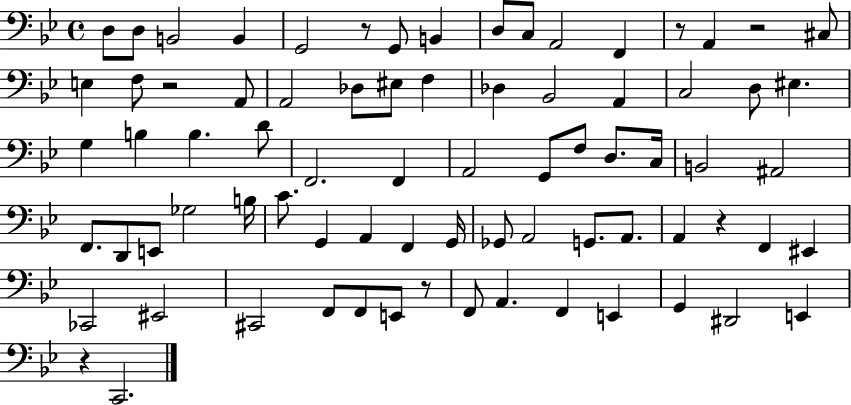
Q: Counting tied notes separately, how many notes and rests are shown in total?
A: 77